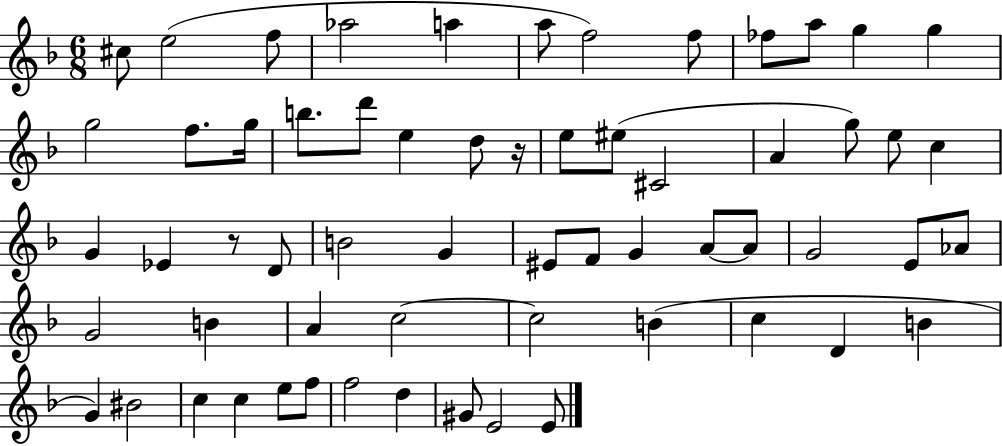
X:1
T:
M:6/8
L:1/8
K:F
^c (e4 f | _a4 =a2 | a f4) f | _f a g2 g2 |
g4 f3/2 g/2 | =b3/2 d' e2 d z/2 | e (^e ^C4 | A2 g) e c2 |
G2 _E2 z D | =B4 G2 | ^E F G2 A- A | G4 E _A |
G4 =B2 | A2 c4- | c4 (=B2 | c2 D2 =B2 |
G2) ^B4 | c2 c2 e f | f4 d2 | ^G E4 E |]